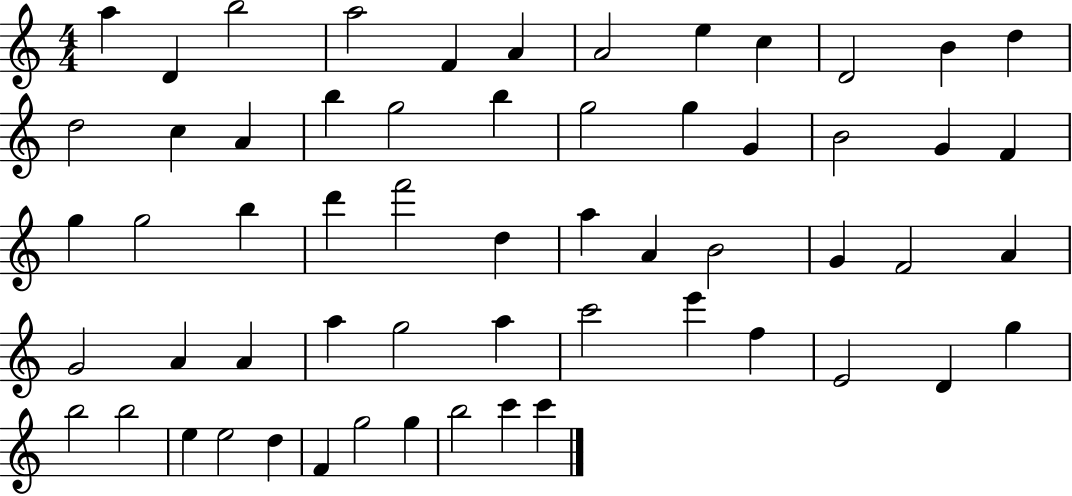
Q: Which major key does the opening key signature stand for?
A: C major